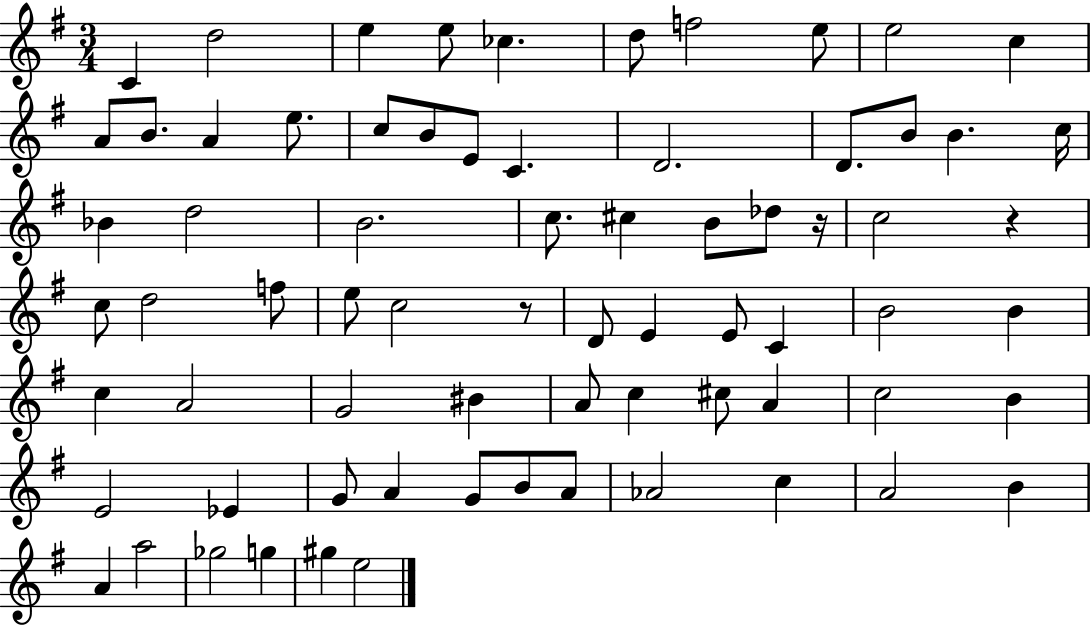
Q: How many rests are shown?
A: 3